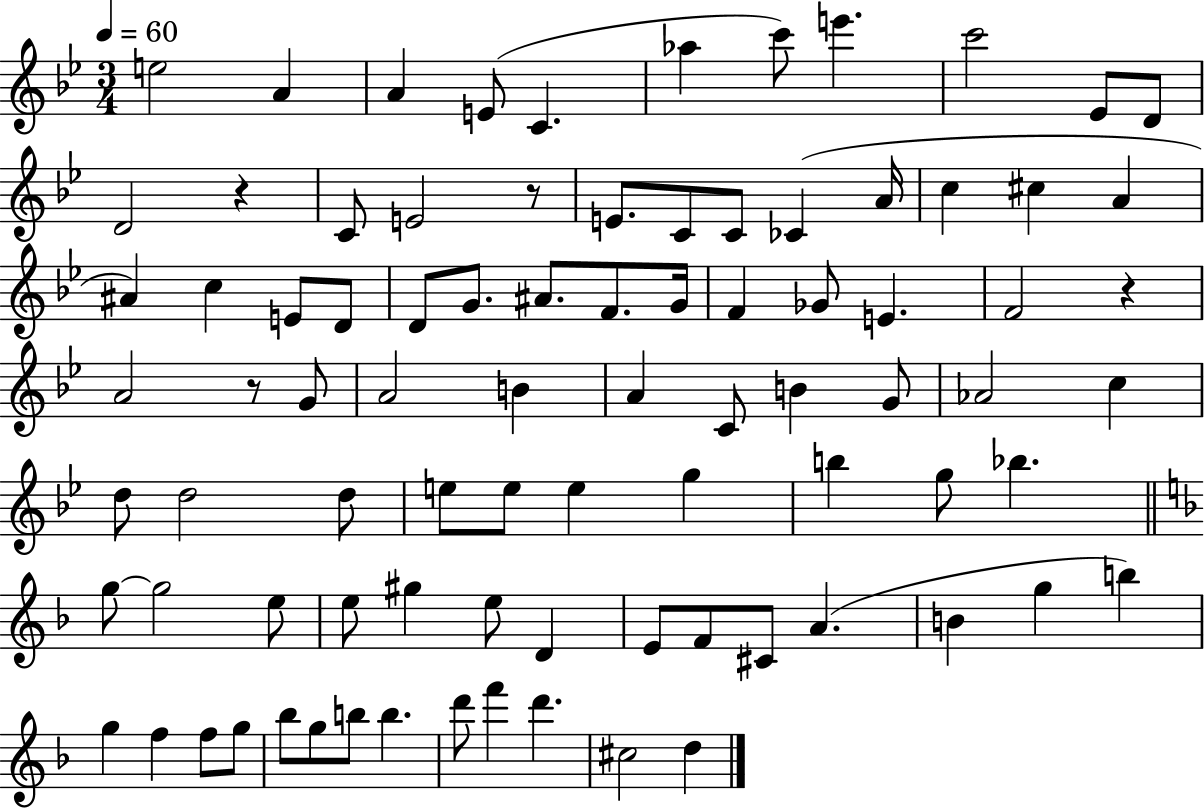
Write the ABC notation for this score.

X:1
T:
M:3/4
L:1/8
Q:1/4=60
K:Bb
=e4 A2 | A2 (=E C3 | _a2 c') =e'3 | c'4 E D |
D4 z2 | C =E4 z | =E3/2 C C (_C2 A/2 | c2 ^c2 A2 |
^A2) c2 =E D | D G3/2 ^A3/2 F3/2 G/2 | F2 _G =E3 | F4 z2 |
A4 z G | A4 =B2 | A2 C =B2 G | _A4 c2 |
d d4 d | =e =e =e2 g2 | =b2 g _b3 ||
K:F
g- g4 e | e ^g2 e D2 | E F ^C (A3 | =B2 g2 =b2) |
g2 f2 f g | b g =b =b3 | d' f'2 d'3 | ^c4 d2 |]